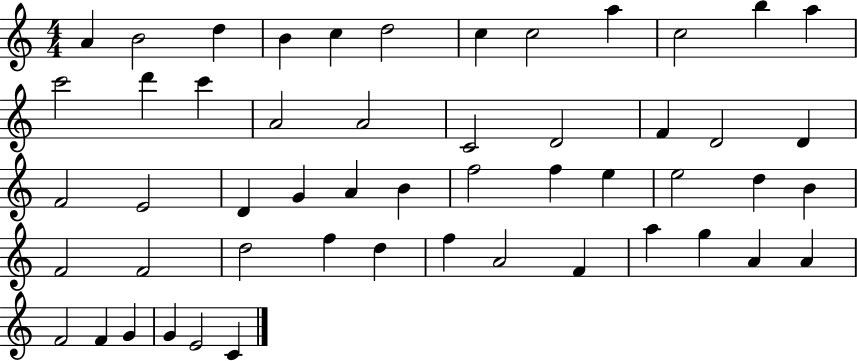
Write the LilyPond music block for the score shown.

{
  \clef treble
  \numericTimeSignature
  \time 4/4
  \key c \major
  a'4 b'2 d''4 | b'4 c''4 d''2 | c''4 c''2 a''4 | c''2 b''4 a''4 | \break c'''2 d'''4 c'''4 | a'2 a'2 | c'2 d'2 | f'4 d'2 d'4 | \break f'2 e'2 | d'4 g'4 a'4 b'4 | f''2 f''4 e''4 | e''2 d''4 b'4 | \break f'2 f'2 | d''2 f''4 d''4 | f''4 a'2 f'4 | a''4 g''4 a'4 a'4 | \break f'2 f'4 g'4 | g'4 e'2 c'4 | \bar "|."
}